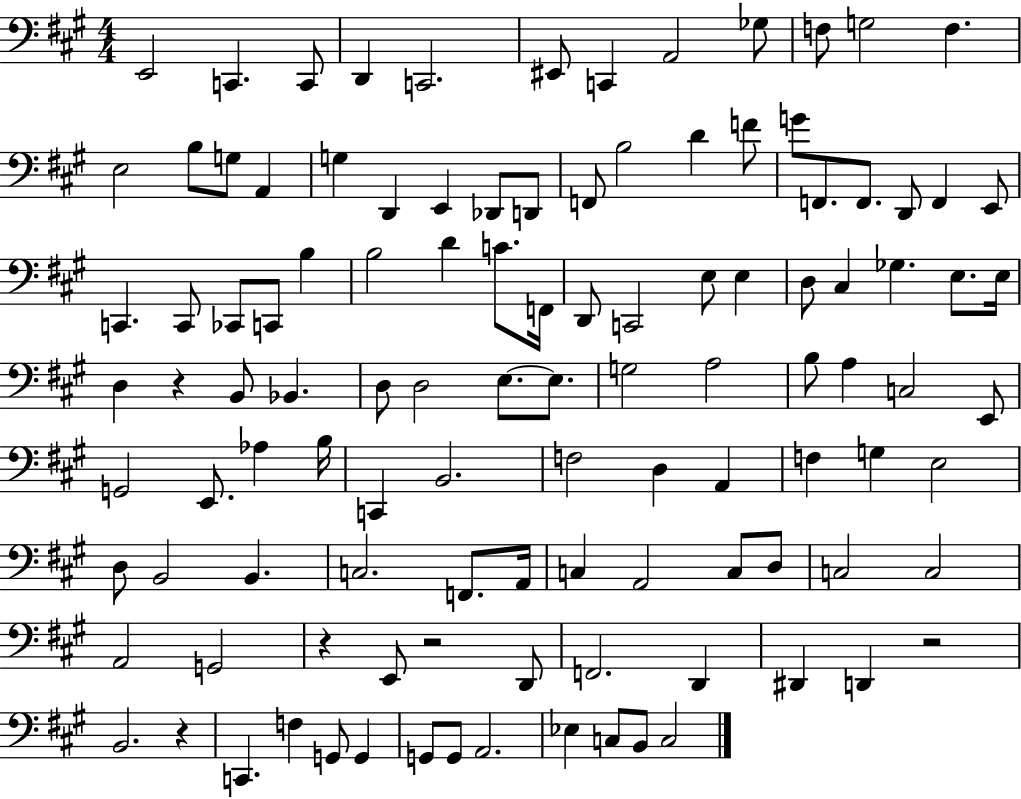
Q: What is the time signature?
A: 4/4